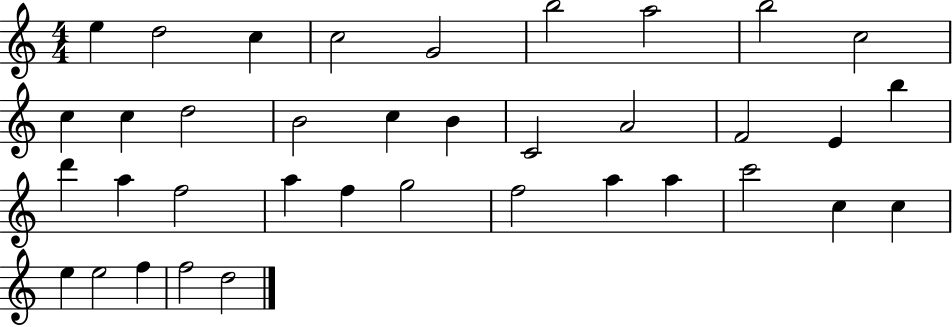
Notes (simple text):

E5/q D5/h C5/q C5/h G4/h B5/h A5/h B5/h C5/h C5/q C5/q D5/h B4/h C5/q B4/q C4/h A4/h F4/h E4/q B5/q D6/q A5/q F5/h A5/q F5/q G5/h F5/h A5/q A5/q C6/h C5/q C5/q E5/q E5/h F5/q F5/h D5/h